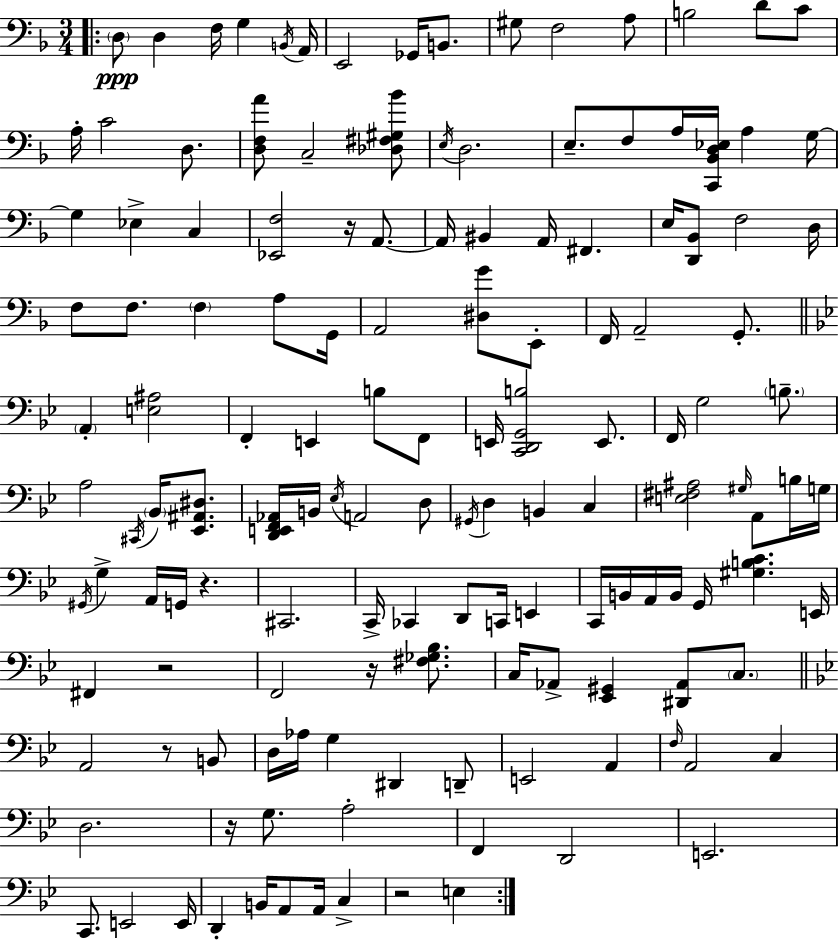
D3/e D3/q F3/s G3/q {B2/s} A2/s E2/h Gb2/s B2/e. G#3/e F3/h A3/e B3/h D4/e C4/e A3/s C4/h D3/e. [D3,F3,A4]/e C3/h [Db3,F#3,G#3,Bb4]/e {E3/s} D3/h. E3/e. F3/e A3/s [C2,Bb2,D3,Eb3]/s A3/q G3/s G3/q Eb3/q C3/q [Eb2,F3]/h R/s A2/e. A2/s B#2/q A2/s F#2/q. E3/s [D2,Bb2]/e F3/h D3/s F3/e F3/e. F3/q A3/e G2/s A2/h [D#3,G4]/e E2/e F2/s A2/h G2/e. A2/q [E3,A#3]/h F2/q E2/q B3/e F2/e E2/s [C2,D2,G2,B3]/h E2/e. F2/s G3/h B3/e. A3/h {C#2/s} Bb2/s [Eb2,A#2,D#3]/e. [D2,E2,F2,Ab2]/s B2/s {Eb3/s} A2/h D3/e {G#2/s} D3/q B2/q C3/q [E3,F#3,A#3]/h {G#3/s} A2/e B3/s G3/s {G#2/s} G3/q A2/s G2/s R/q. C#2/h. C2/s Cb2/q D2/e C2/s E2/q C2/s B2/s A2/s B2/s G2/s [G#3,B3,C4]/q. E2/s F#2/q R/h F2/h R/s [F#3,Gb3,Bb3]/e. C3/s Ab2/e [Eb2,G#2]/q [D#2,Ab2]/e C3/e. A2/h R/e B2/e D3/s Ab3/s G3/q D#2/q D2/e E2/h A2/q {F3/s} A2/h C3/q D3/h. R/s G3/e. A3/h F2/q D2/h E2/h. C2/e. E2/h E2/s D2/q B2/s A2/e A2/s C3/q R/h E3/q